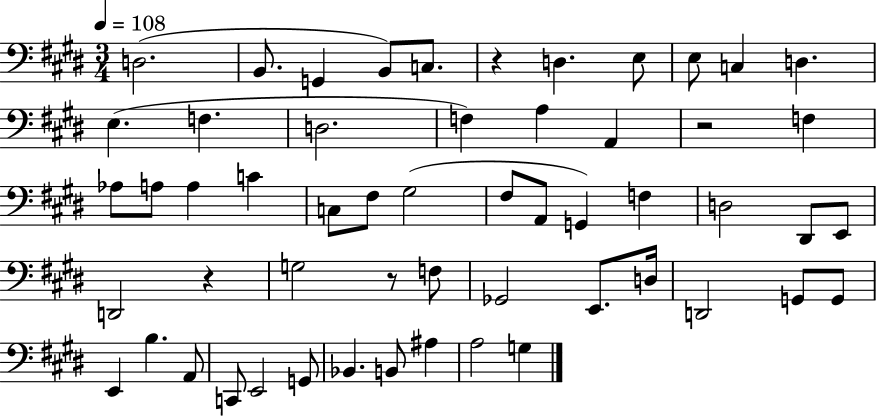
D3/h. B2/e. G2/q B2/e C3/e. R/q D3/q. E3/e E3/e C3/q D3/q. E3/q. F3/q. D3/h. F3/q A3/q A2/q R/h F3/q Ab3/e A3/e A3/q C4/q C3/e F#3/e G#3/h F#3/e A2/e G2/q F3/q D3/h D#2/e E2/e D2/h R/q G3/h R/e F3/e Gb2/h E2/e. D3/s D2/h G2/e G2/e E2/q B3/q. A2/e C2/e E2/h G2/e Bb2/q. B2/e A#3/q A3/h G3/q